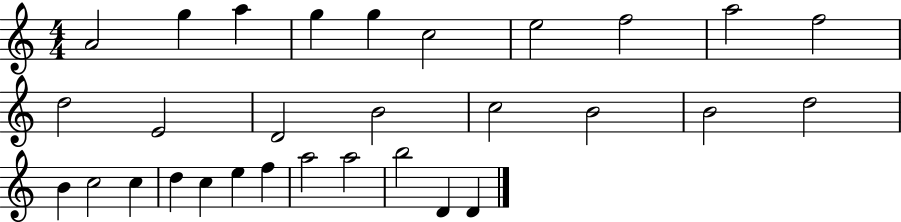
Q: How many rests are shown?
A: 0